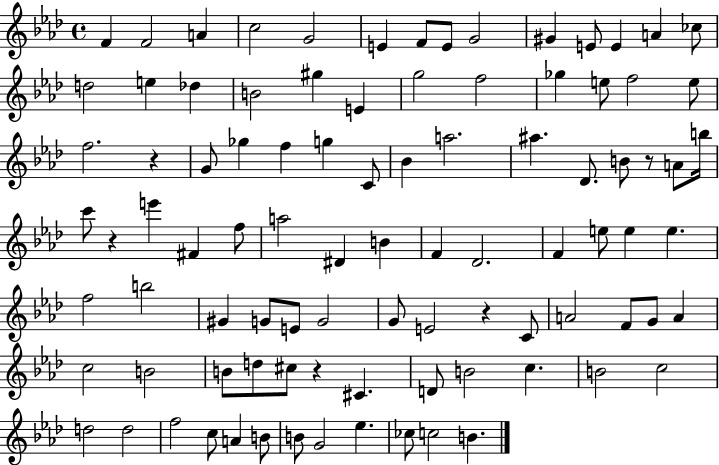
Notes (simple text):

F4/q F4/h A4/q C5/h G4/h E4/q F4/e E4/e G4/h G#4/q E4/e E4/q A4/q Cb5/e D5/h E5/q Db5/q B4/h G#5/q E4/q G5/h F5/h Gb5/q E5/e F5/h E5/e F5/h. R/q G4/e Gb5/q F5/q G5/q C4/e Bb4/q A5/h. A#5/q. Db4/e. B4/e R/e A4/e B5/s C6/e R/q E6/q F#4/q F5/e A5/h D#4/q B4/q F4/q Db4/h. F4/q E5/e E5/q E5/q. F5/h B5/h G#4/q G4/e E4/e G4/h G4/e E4/h R/q C4/e A4/h F4/e G4/e A4/q C5/h B4/h B4/e D5/e C#5/e R/q C#4/q. D4/e B4/h C5/q. B4/h C5/h D5/h D5/h F5/h C5/e A4/q B4/e B4/e G4/h Eb5/q. Cb5/e C5/h B4/q.